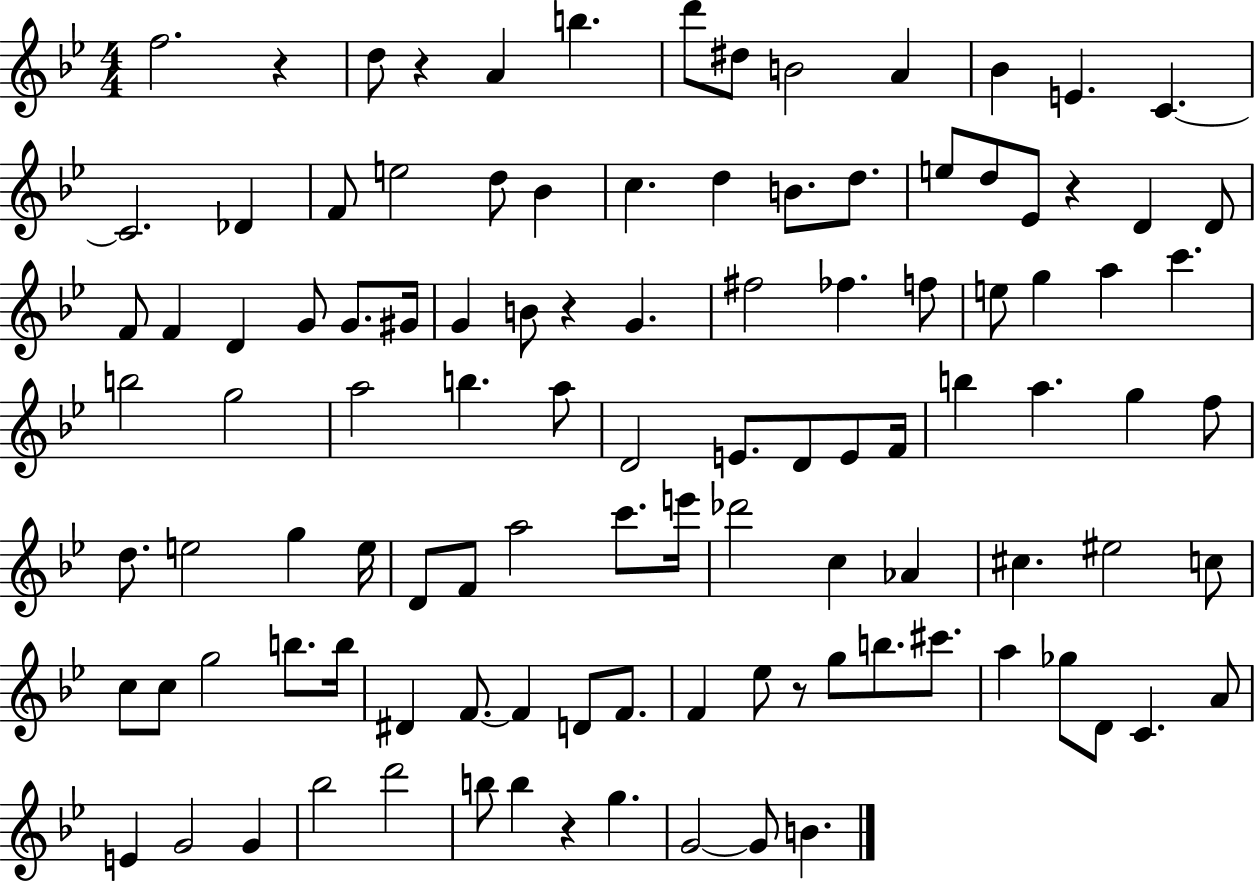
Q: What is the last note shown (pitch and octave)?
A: B4